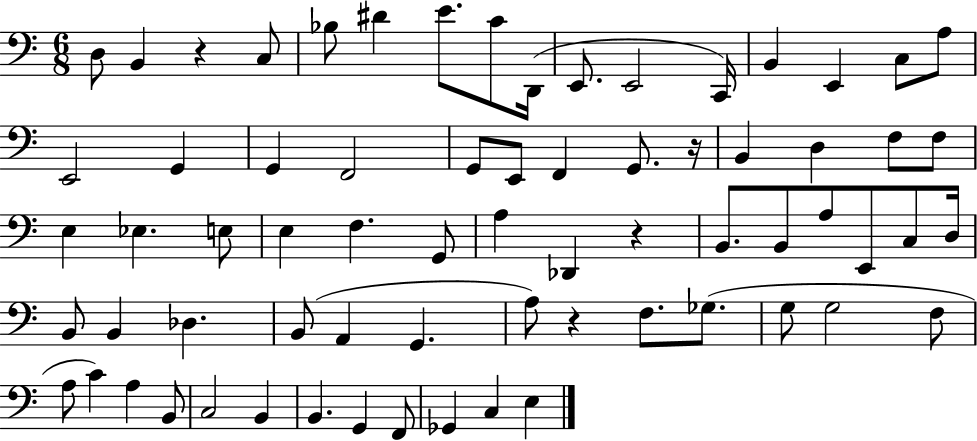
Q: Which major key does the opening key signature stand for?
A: C major